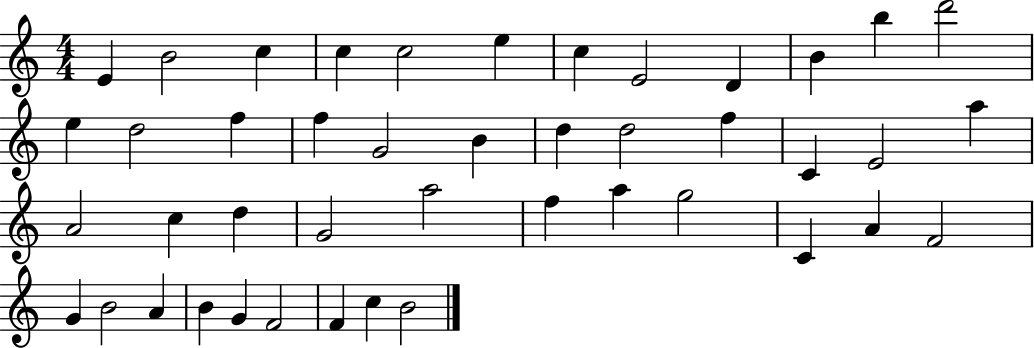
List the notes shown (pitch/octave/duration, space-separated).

E4/q B4/h C5/q C5/q C5/h E5/q C5/q E4/h D4/q B4/q B5/q D6/h E5/q D5/h F5/q F5/q G4/h B4/q D5/q D5/h F5/q C4/q E4/h A5/q A4/h C5/q D5/q G4/h A5/h F5/q A5/q G5/h C4/q A4/q F4/h G4/q B4/h A4/q B4/q G4/q F4/h F4/q C5/q B4/h